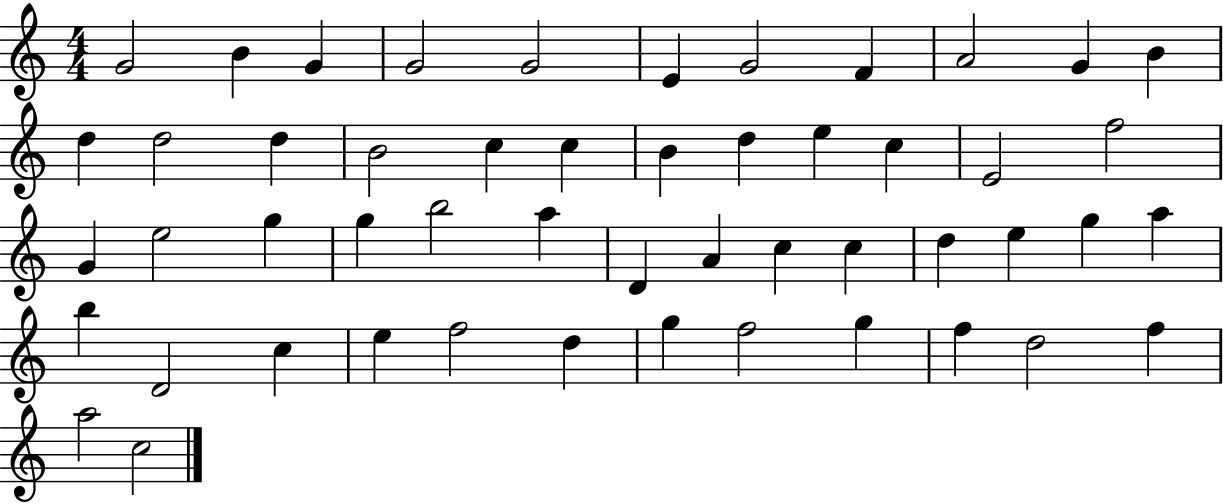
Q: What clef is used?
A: treble